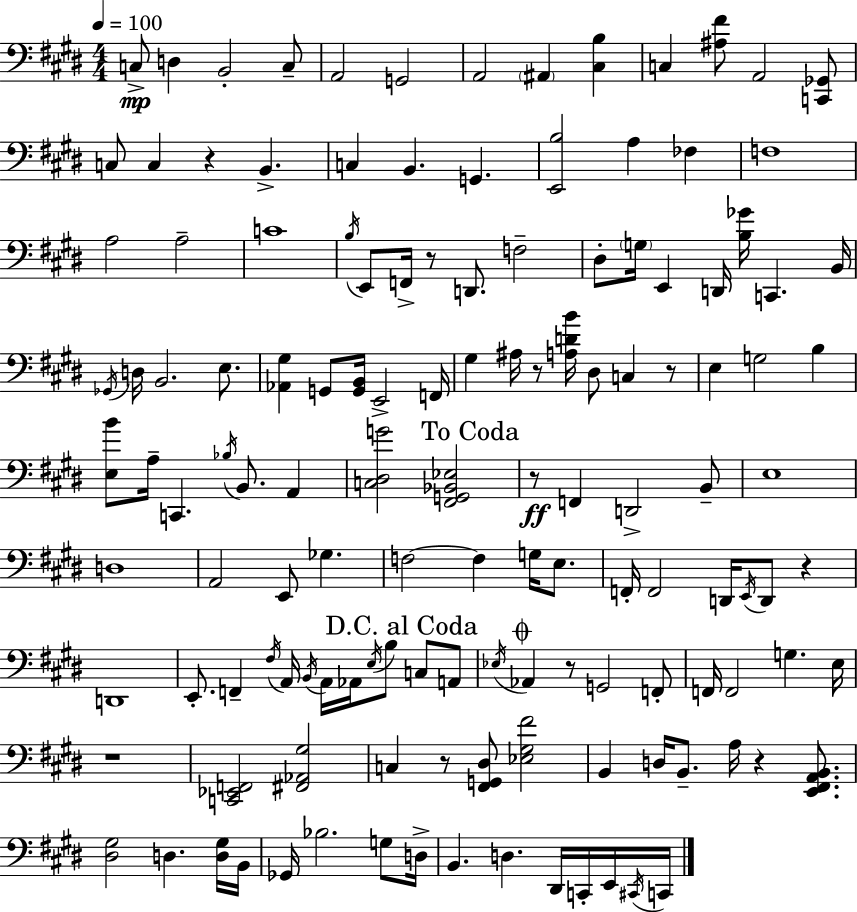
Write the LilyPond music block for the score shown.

{
  \clef bass
  \numericTimeSignature
  \time 4/4
  \key e \major
  \tempo 4 = 100
  c8->\mp d4 b,2-. c8-- | a,2 g,2 | a,2 \parenthesize ais,4 <cis b>4 | c4 <ais fis'>8 a,2 <c, ges,>8 | \break c8 c4 r4 b,4.-> | c4 b,4. g,4. | <e, b>2 a4 fes4 | f1 | \break a2 a2-- | c'1 | \acciaccatura { b16 } e,8 f,16-> r8 d,8. f2-- | dis8-. \parenthesize g16 e,4 d,16 <b ges'>16 c,4. b,16 | \break \acciaccatura { ges,16 } d16 b,2. e8. | <aes, gis>4 g,8 <g, b,>16 e,2-> f,16 | gis4 ais16 r8 <a d' b'>16 dis8 c4 r8 | e4 g2 b4 | \break <e b'>8 a16-- c,4. \acciaccatura { bes16 } b,8. a,4 | <c dis g'>2 <fis, g, bes, ees>2 | \once \override Score.RehearsalMark.break-visibility = #begin-of-line-invisible \once \override Score.RehearsalMark.self-alignment-X = #RIGHT \mark "To Coda" r8\ff f,4 d,2-> b,8-- | e1 | \break d1 | a,2 e,8 ges4. | f2~ f4 g16 e8. | f,16-. f,2 d,16 \acciaccatura { e,16 } d,8 r4 | \break d,1 | e,8.-. f,4-- \acciaccatura { fis16 } a,16 \acciaccatura { b,16 } a,16 aes,16 \acciaccatura { e16 } b8 c8 a,8 | \once \override Score.RehearsalMark.break-visibility = #begin-of-line-invisible \once \override Score.RehearsalMark.self-alignment-X = #RIGHT \mark "D.C. al Coda" \acciaccatura { ees16 } <>^\markup { \musicglyph "scripts.coda" } aes,4 r8 g,2 f,8-. | f,16 f,2 g4. e16 | \break r1 | <c, ees, f,>2 <fis, aes, gis>2 | c4 r8 <fis, g, dis>8 <ees gis fis'>2 | b,4 d16 b,8.-- a16 r4 <e, fis, a, b,>8. | \break <dis gis>2 d4. <d gis>16 b,16 | ges,16 bes2. g8 d16-> | b,4. d4. dis,16 c,16-. e,16 \acciaccatura { cis,16 } c,16 | \bar "|."
}